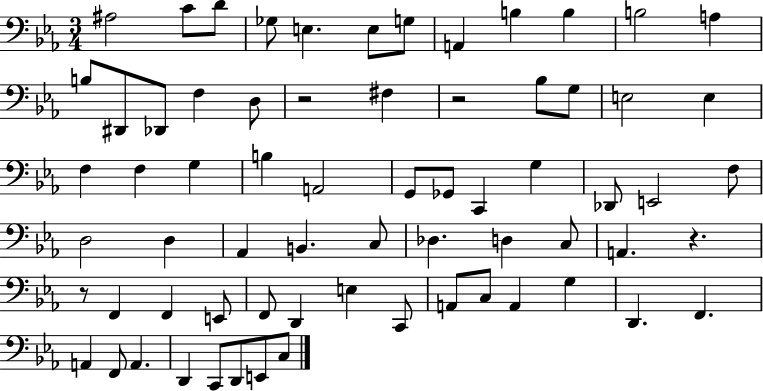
X:1
T:
M:3/4
L:1/8
K:Eb clef=bass
^A,4 C D | _G, =E,3 =E, =G, | =A,,2 =B,2 =B,2 | =B,4 =A,2 |
=B, ^D,, _D,, F,2 =D, | z4 ^F,2 | z4 B, G, | =E,4 =E,2 |
F,2 F,2 G,2 | =B,2 =A,,4 | G,, _G,, C,,2 =G,2 | _D,, =E,,4 F, |
D,4 D,2 | A,,2 =B,,3 C, | _D,3 =D,2 C, | =A,,3 z3 |
z F,,2 F,,2 =E,, | F,, D,,2 =E,2 C,, | =A,, C, =A,,2 G,2 | D,,3 F,,3 |
=A,,2 F,, =A,,3 | D,,2 C,, D,, =E,, C, |]